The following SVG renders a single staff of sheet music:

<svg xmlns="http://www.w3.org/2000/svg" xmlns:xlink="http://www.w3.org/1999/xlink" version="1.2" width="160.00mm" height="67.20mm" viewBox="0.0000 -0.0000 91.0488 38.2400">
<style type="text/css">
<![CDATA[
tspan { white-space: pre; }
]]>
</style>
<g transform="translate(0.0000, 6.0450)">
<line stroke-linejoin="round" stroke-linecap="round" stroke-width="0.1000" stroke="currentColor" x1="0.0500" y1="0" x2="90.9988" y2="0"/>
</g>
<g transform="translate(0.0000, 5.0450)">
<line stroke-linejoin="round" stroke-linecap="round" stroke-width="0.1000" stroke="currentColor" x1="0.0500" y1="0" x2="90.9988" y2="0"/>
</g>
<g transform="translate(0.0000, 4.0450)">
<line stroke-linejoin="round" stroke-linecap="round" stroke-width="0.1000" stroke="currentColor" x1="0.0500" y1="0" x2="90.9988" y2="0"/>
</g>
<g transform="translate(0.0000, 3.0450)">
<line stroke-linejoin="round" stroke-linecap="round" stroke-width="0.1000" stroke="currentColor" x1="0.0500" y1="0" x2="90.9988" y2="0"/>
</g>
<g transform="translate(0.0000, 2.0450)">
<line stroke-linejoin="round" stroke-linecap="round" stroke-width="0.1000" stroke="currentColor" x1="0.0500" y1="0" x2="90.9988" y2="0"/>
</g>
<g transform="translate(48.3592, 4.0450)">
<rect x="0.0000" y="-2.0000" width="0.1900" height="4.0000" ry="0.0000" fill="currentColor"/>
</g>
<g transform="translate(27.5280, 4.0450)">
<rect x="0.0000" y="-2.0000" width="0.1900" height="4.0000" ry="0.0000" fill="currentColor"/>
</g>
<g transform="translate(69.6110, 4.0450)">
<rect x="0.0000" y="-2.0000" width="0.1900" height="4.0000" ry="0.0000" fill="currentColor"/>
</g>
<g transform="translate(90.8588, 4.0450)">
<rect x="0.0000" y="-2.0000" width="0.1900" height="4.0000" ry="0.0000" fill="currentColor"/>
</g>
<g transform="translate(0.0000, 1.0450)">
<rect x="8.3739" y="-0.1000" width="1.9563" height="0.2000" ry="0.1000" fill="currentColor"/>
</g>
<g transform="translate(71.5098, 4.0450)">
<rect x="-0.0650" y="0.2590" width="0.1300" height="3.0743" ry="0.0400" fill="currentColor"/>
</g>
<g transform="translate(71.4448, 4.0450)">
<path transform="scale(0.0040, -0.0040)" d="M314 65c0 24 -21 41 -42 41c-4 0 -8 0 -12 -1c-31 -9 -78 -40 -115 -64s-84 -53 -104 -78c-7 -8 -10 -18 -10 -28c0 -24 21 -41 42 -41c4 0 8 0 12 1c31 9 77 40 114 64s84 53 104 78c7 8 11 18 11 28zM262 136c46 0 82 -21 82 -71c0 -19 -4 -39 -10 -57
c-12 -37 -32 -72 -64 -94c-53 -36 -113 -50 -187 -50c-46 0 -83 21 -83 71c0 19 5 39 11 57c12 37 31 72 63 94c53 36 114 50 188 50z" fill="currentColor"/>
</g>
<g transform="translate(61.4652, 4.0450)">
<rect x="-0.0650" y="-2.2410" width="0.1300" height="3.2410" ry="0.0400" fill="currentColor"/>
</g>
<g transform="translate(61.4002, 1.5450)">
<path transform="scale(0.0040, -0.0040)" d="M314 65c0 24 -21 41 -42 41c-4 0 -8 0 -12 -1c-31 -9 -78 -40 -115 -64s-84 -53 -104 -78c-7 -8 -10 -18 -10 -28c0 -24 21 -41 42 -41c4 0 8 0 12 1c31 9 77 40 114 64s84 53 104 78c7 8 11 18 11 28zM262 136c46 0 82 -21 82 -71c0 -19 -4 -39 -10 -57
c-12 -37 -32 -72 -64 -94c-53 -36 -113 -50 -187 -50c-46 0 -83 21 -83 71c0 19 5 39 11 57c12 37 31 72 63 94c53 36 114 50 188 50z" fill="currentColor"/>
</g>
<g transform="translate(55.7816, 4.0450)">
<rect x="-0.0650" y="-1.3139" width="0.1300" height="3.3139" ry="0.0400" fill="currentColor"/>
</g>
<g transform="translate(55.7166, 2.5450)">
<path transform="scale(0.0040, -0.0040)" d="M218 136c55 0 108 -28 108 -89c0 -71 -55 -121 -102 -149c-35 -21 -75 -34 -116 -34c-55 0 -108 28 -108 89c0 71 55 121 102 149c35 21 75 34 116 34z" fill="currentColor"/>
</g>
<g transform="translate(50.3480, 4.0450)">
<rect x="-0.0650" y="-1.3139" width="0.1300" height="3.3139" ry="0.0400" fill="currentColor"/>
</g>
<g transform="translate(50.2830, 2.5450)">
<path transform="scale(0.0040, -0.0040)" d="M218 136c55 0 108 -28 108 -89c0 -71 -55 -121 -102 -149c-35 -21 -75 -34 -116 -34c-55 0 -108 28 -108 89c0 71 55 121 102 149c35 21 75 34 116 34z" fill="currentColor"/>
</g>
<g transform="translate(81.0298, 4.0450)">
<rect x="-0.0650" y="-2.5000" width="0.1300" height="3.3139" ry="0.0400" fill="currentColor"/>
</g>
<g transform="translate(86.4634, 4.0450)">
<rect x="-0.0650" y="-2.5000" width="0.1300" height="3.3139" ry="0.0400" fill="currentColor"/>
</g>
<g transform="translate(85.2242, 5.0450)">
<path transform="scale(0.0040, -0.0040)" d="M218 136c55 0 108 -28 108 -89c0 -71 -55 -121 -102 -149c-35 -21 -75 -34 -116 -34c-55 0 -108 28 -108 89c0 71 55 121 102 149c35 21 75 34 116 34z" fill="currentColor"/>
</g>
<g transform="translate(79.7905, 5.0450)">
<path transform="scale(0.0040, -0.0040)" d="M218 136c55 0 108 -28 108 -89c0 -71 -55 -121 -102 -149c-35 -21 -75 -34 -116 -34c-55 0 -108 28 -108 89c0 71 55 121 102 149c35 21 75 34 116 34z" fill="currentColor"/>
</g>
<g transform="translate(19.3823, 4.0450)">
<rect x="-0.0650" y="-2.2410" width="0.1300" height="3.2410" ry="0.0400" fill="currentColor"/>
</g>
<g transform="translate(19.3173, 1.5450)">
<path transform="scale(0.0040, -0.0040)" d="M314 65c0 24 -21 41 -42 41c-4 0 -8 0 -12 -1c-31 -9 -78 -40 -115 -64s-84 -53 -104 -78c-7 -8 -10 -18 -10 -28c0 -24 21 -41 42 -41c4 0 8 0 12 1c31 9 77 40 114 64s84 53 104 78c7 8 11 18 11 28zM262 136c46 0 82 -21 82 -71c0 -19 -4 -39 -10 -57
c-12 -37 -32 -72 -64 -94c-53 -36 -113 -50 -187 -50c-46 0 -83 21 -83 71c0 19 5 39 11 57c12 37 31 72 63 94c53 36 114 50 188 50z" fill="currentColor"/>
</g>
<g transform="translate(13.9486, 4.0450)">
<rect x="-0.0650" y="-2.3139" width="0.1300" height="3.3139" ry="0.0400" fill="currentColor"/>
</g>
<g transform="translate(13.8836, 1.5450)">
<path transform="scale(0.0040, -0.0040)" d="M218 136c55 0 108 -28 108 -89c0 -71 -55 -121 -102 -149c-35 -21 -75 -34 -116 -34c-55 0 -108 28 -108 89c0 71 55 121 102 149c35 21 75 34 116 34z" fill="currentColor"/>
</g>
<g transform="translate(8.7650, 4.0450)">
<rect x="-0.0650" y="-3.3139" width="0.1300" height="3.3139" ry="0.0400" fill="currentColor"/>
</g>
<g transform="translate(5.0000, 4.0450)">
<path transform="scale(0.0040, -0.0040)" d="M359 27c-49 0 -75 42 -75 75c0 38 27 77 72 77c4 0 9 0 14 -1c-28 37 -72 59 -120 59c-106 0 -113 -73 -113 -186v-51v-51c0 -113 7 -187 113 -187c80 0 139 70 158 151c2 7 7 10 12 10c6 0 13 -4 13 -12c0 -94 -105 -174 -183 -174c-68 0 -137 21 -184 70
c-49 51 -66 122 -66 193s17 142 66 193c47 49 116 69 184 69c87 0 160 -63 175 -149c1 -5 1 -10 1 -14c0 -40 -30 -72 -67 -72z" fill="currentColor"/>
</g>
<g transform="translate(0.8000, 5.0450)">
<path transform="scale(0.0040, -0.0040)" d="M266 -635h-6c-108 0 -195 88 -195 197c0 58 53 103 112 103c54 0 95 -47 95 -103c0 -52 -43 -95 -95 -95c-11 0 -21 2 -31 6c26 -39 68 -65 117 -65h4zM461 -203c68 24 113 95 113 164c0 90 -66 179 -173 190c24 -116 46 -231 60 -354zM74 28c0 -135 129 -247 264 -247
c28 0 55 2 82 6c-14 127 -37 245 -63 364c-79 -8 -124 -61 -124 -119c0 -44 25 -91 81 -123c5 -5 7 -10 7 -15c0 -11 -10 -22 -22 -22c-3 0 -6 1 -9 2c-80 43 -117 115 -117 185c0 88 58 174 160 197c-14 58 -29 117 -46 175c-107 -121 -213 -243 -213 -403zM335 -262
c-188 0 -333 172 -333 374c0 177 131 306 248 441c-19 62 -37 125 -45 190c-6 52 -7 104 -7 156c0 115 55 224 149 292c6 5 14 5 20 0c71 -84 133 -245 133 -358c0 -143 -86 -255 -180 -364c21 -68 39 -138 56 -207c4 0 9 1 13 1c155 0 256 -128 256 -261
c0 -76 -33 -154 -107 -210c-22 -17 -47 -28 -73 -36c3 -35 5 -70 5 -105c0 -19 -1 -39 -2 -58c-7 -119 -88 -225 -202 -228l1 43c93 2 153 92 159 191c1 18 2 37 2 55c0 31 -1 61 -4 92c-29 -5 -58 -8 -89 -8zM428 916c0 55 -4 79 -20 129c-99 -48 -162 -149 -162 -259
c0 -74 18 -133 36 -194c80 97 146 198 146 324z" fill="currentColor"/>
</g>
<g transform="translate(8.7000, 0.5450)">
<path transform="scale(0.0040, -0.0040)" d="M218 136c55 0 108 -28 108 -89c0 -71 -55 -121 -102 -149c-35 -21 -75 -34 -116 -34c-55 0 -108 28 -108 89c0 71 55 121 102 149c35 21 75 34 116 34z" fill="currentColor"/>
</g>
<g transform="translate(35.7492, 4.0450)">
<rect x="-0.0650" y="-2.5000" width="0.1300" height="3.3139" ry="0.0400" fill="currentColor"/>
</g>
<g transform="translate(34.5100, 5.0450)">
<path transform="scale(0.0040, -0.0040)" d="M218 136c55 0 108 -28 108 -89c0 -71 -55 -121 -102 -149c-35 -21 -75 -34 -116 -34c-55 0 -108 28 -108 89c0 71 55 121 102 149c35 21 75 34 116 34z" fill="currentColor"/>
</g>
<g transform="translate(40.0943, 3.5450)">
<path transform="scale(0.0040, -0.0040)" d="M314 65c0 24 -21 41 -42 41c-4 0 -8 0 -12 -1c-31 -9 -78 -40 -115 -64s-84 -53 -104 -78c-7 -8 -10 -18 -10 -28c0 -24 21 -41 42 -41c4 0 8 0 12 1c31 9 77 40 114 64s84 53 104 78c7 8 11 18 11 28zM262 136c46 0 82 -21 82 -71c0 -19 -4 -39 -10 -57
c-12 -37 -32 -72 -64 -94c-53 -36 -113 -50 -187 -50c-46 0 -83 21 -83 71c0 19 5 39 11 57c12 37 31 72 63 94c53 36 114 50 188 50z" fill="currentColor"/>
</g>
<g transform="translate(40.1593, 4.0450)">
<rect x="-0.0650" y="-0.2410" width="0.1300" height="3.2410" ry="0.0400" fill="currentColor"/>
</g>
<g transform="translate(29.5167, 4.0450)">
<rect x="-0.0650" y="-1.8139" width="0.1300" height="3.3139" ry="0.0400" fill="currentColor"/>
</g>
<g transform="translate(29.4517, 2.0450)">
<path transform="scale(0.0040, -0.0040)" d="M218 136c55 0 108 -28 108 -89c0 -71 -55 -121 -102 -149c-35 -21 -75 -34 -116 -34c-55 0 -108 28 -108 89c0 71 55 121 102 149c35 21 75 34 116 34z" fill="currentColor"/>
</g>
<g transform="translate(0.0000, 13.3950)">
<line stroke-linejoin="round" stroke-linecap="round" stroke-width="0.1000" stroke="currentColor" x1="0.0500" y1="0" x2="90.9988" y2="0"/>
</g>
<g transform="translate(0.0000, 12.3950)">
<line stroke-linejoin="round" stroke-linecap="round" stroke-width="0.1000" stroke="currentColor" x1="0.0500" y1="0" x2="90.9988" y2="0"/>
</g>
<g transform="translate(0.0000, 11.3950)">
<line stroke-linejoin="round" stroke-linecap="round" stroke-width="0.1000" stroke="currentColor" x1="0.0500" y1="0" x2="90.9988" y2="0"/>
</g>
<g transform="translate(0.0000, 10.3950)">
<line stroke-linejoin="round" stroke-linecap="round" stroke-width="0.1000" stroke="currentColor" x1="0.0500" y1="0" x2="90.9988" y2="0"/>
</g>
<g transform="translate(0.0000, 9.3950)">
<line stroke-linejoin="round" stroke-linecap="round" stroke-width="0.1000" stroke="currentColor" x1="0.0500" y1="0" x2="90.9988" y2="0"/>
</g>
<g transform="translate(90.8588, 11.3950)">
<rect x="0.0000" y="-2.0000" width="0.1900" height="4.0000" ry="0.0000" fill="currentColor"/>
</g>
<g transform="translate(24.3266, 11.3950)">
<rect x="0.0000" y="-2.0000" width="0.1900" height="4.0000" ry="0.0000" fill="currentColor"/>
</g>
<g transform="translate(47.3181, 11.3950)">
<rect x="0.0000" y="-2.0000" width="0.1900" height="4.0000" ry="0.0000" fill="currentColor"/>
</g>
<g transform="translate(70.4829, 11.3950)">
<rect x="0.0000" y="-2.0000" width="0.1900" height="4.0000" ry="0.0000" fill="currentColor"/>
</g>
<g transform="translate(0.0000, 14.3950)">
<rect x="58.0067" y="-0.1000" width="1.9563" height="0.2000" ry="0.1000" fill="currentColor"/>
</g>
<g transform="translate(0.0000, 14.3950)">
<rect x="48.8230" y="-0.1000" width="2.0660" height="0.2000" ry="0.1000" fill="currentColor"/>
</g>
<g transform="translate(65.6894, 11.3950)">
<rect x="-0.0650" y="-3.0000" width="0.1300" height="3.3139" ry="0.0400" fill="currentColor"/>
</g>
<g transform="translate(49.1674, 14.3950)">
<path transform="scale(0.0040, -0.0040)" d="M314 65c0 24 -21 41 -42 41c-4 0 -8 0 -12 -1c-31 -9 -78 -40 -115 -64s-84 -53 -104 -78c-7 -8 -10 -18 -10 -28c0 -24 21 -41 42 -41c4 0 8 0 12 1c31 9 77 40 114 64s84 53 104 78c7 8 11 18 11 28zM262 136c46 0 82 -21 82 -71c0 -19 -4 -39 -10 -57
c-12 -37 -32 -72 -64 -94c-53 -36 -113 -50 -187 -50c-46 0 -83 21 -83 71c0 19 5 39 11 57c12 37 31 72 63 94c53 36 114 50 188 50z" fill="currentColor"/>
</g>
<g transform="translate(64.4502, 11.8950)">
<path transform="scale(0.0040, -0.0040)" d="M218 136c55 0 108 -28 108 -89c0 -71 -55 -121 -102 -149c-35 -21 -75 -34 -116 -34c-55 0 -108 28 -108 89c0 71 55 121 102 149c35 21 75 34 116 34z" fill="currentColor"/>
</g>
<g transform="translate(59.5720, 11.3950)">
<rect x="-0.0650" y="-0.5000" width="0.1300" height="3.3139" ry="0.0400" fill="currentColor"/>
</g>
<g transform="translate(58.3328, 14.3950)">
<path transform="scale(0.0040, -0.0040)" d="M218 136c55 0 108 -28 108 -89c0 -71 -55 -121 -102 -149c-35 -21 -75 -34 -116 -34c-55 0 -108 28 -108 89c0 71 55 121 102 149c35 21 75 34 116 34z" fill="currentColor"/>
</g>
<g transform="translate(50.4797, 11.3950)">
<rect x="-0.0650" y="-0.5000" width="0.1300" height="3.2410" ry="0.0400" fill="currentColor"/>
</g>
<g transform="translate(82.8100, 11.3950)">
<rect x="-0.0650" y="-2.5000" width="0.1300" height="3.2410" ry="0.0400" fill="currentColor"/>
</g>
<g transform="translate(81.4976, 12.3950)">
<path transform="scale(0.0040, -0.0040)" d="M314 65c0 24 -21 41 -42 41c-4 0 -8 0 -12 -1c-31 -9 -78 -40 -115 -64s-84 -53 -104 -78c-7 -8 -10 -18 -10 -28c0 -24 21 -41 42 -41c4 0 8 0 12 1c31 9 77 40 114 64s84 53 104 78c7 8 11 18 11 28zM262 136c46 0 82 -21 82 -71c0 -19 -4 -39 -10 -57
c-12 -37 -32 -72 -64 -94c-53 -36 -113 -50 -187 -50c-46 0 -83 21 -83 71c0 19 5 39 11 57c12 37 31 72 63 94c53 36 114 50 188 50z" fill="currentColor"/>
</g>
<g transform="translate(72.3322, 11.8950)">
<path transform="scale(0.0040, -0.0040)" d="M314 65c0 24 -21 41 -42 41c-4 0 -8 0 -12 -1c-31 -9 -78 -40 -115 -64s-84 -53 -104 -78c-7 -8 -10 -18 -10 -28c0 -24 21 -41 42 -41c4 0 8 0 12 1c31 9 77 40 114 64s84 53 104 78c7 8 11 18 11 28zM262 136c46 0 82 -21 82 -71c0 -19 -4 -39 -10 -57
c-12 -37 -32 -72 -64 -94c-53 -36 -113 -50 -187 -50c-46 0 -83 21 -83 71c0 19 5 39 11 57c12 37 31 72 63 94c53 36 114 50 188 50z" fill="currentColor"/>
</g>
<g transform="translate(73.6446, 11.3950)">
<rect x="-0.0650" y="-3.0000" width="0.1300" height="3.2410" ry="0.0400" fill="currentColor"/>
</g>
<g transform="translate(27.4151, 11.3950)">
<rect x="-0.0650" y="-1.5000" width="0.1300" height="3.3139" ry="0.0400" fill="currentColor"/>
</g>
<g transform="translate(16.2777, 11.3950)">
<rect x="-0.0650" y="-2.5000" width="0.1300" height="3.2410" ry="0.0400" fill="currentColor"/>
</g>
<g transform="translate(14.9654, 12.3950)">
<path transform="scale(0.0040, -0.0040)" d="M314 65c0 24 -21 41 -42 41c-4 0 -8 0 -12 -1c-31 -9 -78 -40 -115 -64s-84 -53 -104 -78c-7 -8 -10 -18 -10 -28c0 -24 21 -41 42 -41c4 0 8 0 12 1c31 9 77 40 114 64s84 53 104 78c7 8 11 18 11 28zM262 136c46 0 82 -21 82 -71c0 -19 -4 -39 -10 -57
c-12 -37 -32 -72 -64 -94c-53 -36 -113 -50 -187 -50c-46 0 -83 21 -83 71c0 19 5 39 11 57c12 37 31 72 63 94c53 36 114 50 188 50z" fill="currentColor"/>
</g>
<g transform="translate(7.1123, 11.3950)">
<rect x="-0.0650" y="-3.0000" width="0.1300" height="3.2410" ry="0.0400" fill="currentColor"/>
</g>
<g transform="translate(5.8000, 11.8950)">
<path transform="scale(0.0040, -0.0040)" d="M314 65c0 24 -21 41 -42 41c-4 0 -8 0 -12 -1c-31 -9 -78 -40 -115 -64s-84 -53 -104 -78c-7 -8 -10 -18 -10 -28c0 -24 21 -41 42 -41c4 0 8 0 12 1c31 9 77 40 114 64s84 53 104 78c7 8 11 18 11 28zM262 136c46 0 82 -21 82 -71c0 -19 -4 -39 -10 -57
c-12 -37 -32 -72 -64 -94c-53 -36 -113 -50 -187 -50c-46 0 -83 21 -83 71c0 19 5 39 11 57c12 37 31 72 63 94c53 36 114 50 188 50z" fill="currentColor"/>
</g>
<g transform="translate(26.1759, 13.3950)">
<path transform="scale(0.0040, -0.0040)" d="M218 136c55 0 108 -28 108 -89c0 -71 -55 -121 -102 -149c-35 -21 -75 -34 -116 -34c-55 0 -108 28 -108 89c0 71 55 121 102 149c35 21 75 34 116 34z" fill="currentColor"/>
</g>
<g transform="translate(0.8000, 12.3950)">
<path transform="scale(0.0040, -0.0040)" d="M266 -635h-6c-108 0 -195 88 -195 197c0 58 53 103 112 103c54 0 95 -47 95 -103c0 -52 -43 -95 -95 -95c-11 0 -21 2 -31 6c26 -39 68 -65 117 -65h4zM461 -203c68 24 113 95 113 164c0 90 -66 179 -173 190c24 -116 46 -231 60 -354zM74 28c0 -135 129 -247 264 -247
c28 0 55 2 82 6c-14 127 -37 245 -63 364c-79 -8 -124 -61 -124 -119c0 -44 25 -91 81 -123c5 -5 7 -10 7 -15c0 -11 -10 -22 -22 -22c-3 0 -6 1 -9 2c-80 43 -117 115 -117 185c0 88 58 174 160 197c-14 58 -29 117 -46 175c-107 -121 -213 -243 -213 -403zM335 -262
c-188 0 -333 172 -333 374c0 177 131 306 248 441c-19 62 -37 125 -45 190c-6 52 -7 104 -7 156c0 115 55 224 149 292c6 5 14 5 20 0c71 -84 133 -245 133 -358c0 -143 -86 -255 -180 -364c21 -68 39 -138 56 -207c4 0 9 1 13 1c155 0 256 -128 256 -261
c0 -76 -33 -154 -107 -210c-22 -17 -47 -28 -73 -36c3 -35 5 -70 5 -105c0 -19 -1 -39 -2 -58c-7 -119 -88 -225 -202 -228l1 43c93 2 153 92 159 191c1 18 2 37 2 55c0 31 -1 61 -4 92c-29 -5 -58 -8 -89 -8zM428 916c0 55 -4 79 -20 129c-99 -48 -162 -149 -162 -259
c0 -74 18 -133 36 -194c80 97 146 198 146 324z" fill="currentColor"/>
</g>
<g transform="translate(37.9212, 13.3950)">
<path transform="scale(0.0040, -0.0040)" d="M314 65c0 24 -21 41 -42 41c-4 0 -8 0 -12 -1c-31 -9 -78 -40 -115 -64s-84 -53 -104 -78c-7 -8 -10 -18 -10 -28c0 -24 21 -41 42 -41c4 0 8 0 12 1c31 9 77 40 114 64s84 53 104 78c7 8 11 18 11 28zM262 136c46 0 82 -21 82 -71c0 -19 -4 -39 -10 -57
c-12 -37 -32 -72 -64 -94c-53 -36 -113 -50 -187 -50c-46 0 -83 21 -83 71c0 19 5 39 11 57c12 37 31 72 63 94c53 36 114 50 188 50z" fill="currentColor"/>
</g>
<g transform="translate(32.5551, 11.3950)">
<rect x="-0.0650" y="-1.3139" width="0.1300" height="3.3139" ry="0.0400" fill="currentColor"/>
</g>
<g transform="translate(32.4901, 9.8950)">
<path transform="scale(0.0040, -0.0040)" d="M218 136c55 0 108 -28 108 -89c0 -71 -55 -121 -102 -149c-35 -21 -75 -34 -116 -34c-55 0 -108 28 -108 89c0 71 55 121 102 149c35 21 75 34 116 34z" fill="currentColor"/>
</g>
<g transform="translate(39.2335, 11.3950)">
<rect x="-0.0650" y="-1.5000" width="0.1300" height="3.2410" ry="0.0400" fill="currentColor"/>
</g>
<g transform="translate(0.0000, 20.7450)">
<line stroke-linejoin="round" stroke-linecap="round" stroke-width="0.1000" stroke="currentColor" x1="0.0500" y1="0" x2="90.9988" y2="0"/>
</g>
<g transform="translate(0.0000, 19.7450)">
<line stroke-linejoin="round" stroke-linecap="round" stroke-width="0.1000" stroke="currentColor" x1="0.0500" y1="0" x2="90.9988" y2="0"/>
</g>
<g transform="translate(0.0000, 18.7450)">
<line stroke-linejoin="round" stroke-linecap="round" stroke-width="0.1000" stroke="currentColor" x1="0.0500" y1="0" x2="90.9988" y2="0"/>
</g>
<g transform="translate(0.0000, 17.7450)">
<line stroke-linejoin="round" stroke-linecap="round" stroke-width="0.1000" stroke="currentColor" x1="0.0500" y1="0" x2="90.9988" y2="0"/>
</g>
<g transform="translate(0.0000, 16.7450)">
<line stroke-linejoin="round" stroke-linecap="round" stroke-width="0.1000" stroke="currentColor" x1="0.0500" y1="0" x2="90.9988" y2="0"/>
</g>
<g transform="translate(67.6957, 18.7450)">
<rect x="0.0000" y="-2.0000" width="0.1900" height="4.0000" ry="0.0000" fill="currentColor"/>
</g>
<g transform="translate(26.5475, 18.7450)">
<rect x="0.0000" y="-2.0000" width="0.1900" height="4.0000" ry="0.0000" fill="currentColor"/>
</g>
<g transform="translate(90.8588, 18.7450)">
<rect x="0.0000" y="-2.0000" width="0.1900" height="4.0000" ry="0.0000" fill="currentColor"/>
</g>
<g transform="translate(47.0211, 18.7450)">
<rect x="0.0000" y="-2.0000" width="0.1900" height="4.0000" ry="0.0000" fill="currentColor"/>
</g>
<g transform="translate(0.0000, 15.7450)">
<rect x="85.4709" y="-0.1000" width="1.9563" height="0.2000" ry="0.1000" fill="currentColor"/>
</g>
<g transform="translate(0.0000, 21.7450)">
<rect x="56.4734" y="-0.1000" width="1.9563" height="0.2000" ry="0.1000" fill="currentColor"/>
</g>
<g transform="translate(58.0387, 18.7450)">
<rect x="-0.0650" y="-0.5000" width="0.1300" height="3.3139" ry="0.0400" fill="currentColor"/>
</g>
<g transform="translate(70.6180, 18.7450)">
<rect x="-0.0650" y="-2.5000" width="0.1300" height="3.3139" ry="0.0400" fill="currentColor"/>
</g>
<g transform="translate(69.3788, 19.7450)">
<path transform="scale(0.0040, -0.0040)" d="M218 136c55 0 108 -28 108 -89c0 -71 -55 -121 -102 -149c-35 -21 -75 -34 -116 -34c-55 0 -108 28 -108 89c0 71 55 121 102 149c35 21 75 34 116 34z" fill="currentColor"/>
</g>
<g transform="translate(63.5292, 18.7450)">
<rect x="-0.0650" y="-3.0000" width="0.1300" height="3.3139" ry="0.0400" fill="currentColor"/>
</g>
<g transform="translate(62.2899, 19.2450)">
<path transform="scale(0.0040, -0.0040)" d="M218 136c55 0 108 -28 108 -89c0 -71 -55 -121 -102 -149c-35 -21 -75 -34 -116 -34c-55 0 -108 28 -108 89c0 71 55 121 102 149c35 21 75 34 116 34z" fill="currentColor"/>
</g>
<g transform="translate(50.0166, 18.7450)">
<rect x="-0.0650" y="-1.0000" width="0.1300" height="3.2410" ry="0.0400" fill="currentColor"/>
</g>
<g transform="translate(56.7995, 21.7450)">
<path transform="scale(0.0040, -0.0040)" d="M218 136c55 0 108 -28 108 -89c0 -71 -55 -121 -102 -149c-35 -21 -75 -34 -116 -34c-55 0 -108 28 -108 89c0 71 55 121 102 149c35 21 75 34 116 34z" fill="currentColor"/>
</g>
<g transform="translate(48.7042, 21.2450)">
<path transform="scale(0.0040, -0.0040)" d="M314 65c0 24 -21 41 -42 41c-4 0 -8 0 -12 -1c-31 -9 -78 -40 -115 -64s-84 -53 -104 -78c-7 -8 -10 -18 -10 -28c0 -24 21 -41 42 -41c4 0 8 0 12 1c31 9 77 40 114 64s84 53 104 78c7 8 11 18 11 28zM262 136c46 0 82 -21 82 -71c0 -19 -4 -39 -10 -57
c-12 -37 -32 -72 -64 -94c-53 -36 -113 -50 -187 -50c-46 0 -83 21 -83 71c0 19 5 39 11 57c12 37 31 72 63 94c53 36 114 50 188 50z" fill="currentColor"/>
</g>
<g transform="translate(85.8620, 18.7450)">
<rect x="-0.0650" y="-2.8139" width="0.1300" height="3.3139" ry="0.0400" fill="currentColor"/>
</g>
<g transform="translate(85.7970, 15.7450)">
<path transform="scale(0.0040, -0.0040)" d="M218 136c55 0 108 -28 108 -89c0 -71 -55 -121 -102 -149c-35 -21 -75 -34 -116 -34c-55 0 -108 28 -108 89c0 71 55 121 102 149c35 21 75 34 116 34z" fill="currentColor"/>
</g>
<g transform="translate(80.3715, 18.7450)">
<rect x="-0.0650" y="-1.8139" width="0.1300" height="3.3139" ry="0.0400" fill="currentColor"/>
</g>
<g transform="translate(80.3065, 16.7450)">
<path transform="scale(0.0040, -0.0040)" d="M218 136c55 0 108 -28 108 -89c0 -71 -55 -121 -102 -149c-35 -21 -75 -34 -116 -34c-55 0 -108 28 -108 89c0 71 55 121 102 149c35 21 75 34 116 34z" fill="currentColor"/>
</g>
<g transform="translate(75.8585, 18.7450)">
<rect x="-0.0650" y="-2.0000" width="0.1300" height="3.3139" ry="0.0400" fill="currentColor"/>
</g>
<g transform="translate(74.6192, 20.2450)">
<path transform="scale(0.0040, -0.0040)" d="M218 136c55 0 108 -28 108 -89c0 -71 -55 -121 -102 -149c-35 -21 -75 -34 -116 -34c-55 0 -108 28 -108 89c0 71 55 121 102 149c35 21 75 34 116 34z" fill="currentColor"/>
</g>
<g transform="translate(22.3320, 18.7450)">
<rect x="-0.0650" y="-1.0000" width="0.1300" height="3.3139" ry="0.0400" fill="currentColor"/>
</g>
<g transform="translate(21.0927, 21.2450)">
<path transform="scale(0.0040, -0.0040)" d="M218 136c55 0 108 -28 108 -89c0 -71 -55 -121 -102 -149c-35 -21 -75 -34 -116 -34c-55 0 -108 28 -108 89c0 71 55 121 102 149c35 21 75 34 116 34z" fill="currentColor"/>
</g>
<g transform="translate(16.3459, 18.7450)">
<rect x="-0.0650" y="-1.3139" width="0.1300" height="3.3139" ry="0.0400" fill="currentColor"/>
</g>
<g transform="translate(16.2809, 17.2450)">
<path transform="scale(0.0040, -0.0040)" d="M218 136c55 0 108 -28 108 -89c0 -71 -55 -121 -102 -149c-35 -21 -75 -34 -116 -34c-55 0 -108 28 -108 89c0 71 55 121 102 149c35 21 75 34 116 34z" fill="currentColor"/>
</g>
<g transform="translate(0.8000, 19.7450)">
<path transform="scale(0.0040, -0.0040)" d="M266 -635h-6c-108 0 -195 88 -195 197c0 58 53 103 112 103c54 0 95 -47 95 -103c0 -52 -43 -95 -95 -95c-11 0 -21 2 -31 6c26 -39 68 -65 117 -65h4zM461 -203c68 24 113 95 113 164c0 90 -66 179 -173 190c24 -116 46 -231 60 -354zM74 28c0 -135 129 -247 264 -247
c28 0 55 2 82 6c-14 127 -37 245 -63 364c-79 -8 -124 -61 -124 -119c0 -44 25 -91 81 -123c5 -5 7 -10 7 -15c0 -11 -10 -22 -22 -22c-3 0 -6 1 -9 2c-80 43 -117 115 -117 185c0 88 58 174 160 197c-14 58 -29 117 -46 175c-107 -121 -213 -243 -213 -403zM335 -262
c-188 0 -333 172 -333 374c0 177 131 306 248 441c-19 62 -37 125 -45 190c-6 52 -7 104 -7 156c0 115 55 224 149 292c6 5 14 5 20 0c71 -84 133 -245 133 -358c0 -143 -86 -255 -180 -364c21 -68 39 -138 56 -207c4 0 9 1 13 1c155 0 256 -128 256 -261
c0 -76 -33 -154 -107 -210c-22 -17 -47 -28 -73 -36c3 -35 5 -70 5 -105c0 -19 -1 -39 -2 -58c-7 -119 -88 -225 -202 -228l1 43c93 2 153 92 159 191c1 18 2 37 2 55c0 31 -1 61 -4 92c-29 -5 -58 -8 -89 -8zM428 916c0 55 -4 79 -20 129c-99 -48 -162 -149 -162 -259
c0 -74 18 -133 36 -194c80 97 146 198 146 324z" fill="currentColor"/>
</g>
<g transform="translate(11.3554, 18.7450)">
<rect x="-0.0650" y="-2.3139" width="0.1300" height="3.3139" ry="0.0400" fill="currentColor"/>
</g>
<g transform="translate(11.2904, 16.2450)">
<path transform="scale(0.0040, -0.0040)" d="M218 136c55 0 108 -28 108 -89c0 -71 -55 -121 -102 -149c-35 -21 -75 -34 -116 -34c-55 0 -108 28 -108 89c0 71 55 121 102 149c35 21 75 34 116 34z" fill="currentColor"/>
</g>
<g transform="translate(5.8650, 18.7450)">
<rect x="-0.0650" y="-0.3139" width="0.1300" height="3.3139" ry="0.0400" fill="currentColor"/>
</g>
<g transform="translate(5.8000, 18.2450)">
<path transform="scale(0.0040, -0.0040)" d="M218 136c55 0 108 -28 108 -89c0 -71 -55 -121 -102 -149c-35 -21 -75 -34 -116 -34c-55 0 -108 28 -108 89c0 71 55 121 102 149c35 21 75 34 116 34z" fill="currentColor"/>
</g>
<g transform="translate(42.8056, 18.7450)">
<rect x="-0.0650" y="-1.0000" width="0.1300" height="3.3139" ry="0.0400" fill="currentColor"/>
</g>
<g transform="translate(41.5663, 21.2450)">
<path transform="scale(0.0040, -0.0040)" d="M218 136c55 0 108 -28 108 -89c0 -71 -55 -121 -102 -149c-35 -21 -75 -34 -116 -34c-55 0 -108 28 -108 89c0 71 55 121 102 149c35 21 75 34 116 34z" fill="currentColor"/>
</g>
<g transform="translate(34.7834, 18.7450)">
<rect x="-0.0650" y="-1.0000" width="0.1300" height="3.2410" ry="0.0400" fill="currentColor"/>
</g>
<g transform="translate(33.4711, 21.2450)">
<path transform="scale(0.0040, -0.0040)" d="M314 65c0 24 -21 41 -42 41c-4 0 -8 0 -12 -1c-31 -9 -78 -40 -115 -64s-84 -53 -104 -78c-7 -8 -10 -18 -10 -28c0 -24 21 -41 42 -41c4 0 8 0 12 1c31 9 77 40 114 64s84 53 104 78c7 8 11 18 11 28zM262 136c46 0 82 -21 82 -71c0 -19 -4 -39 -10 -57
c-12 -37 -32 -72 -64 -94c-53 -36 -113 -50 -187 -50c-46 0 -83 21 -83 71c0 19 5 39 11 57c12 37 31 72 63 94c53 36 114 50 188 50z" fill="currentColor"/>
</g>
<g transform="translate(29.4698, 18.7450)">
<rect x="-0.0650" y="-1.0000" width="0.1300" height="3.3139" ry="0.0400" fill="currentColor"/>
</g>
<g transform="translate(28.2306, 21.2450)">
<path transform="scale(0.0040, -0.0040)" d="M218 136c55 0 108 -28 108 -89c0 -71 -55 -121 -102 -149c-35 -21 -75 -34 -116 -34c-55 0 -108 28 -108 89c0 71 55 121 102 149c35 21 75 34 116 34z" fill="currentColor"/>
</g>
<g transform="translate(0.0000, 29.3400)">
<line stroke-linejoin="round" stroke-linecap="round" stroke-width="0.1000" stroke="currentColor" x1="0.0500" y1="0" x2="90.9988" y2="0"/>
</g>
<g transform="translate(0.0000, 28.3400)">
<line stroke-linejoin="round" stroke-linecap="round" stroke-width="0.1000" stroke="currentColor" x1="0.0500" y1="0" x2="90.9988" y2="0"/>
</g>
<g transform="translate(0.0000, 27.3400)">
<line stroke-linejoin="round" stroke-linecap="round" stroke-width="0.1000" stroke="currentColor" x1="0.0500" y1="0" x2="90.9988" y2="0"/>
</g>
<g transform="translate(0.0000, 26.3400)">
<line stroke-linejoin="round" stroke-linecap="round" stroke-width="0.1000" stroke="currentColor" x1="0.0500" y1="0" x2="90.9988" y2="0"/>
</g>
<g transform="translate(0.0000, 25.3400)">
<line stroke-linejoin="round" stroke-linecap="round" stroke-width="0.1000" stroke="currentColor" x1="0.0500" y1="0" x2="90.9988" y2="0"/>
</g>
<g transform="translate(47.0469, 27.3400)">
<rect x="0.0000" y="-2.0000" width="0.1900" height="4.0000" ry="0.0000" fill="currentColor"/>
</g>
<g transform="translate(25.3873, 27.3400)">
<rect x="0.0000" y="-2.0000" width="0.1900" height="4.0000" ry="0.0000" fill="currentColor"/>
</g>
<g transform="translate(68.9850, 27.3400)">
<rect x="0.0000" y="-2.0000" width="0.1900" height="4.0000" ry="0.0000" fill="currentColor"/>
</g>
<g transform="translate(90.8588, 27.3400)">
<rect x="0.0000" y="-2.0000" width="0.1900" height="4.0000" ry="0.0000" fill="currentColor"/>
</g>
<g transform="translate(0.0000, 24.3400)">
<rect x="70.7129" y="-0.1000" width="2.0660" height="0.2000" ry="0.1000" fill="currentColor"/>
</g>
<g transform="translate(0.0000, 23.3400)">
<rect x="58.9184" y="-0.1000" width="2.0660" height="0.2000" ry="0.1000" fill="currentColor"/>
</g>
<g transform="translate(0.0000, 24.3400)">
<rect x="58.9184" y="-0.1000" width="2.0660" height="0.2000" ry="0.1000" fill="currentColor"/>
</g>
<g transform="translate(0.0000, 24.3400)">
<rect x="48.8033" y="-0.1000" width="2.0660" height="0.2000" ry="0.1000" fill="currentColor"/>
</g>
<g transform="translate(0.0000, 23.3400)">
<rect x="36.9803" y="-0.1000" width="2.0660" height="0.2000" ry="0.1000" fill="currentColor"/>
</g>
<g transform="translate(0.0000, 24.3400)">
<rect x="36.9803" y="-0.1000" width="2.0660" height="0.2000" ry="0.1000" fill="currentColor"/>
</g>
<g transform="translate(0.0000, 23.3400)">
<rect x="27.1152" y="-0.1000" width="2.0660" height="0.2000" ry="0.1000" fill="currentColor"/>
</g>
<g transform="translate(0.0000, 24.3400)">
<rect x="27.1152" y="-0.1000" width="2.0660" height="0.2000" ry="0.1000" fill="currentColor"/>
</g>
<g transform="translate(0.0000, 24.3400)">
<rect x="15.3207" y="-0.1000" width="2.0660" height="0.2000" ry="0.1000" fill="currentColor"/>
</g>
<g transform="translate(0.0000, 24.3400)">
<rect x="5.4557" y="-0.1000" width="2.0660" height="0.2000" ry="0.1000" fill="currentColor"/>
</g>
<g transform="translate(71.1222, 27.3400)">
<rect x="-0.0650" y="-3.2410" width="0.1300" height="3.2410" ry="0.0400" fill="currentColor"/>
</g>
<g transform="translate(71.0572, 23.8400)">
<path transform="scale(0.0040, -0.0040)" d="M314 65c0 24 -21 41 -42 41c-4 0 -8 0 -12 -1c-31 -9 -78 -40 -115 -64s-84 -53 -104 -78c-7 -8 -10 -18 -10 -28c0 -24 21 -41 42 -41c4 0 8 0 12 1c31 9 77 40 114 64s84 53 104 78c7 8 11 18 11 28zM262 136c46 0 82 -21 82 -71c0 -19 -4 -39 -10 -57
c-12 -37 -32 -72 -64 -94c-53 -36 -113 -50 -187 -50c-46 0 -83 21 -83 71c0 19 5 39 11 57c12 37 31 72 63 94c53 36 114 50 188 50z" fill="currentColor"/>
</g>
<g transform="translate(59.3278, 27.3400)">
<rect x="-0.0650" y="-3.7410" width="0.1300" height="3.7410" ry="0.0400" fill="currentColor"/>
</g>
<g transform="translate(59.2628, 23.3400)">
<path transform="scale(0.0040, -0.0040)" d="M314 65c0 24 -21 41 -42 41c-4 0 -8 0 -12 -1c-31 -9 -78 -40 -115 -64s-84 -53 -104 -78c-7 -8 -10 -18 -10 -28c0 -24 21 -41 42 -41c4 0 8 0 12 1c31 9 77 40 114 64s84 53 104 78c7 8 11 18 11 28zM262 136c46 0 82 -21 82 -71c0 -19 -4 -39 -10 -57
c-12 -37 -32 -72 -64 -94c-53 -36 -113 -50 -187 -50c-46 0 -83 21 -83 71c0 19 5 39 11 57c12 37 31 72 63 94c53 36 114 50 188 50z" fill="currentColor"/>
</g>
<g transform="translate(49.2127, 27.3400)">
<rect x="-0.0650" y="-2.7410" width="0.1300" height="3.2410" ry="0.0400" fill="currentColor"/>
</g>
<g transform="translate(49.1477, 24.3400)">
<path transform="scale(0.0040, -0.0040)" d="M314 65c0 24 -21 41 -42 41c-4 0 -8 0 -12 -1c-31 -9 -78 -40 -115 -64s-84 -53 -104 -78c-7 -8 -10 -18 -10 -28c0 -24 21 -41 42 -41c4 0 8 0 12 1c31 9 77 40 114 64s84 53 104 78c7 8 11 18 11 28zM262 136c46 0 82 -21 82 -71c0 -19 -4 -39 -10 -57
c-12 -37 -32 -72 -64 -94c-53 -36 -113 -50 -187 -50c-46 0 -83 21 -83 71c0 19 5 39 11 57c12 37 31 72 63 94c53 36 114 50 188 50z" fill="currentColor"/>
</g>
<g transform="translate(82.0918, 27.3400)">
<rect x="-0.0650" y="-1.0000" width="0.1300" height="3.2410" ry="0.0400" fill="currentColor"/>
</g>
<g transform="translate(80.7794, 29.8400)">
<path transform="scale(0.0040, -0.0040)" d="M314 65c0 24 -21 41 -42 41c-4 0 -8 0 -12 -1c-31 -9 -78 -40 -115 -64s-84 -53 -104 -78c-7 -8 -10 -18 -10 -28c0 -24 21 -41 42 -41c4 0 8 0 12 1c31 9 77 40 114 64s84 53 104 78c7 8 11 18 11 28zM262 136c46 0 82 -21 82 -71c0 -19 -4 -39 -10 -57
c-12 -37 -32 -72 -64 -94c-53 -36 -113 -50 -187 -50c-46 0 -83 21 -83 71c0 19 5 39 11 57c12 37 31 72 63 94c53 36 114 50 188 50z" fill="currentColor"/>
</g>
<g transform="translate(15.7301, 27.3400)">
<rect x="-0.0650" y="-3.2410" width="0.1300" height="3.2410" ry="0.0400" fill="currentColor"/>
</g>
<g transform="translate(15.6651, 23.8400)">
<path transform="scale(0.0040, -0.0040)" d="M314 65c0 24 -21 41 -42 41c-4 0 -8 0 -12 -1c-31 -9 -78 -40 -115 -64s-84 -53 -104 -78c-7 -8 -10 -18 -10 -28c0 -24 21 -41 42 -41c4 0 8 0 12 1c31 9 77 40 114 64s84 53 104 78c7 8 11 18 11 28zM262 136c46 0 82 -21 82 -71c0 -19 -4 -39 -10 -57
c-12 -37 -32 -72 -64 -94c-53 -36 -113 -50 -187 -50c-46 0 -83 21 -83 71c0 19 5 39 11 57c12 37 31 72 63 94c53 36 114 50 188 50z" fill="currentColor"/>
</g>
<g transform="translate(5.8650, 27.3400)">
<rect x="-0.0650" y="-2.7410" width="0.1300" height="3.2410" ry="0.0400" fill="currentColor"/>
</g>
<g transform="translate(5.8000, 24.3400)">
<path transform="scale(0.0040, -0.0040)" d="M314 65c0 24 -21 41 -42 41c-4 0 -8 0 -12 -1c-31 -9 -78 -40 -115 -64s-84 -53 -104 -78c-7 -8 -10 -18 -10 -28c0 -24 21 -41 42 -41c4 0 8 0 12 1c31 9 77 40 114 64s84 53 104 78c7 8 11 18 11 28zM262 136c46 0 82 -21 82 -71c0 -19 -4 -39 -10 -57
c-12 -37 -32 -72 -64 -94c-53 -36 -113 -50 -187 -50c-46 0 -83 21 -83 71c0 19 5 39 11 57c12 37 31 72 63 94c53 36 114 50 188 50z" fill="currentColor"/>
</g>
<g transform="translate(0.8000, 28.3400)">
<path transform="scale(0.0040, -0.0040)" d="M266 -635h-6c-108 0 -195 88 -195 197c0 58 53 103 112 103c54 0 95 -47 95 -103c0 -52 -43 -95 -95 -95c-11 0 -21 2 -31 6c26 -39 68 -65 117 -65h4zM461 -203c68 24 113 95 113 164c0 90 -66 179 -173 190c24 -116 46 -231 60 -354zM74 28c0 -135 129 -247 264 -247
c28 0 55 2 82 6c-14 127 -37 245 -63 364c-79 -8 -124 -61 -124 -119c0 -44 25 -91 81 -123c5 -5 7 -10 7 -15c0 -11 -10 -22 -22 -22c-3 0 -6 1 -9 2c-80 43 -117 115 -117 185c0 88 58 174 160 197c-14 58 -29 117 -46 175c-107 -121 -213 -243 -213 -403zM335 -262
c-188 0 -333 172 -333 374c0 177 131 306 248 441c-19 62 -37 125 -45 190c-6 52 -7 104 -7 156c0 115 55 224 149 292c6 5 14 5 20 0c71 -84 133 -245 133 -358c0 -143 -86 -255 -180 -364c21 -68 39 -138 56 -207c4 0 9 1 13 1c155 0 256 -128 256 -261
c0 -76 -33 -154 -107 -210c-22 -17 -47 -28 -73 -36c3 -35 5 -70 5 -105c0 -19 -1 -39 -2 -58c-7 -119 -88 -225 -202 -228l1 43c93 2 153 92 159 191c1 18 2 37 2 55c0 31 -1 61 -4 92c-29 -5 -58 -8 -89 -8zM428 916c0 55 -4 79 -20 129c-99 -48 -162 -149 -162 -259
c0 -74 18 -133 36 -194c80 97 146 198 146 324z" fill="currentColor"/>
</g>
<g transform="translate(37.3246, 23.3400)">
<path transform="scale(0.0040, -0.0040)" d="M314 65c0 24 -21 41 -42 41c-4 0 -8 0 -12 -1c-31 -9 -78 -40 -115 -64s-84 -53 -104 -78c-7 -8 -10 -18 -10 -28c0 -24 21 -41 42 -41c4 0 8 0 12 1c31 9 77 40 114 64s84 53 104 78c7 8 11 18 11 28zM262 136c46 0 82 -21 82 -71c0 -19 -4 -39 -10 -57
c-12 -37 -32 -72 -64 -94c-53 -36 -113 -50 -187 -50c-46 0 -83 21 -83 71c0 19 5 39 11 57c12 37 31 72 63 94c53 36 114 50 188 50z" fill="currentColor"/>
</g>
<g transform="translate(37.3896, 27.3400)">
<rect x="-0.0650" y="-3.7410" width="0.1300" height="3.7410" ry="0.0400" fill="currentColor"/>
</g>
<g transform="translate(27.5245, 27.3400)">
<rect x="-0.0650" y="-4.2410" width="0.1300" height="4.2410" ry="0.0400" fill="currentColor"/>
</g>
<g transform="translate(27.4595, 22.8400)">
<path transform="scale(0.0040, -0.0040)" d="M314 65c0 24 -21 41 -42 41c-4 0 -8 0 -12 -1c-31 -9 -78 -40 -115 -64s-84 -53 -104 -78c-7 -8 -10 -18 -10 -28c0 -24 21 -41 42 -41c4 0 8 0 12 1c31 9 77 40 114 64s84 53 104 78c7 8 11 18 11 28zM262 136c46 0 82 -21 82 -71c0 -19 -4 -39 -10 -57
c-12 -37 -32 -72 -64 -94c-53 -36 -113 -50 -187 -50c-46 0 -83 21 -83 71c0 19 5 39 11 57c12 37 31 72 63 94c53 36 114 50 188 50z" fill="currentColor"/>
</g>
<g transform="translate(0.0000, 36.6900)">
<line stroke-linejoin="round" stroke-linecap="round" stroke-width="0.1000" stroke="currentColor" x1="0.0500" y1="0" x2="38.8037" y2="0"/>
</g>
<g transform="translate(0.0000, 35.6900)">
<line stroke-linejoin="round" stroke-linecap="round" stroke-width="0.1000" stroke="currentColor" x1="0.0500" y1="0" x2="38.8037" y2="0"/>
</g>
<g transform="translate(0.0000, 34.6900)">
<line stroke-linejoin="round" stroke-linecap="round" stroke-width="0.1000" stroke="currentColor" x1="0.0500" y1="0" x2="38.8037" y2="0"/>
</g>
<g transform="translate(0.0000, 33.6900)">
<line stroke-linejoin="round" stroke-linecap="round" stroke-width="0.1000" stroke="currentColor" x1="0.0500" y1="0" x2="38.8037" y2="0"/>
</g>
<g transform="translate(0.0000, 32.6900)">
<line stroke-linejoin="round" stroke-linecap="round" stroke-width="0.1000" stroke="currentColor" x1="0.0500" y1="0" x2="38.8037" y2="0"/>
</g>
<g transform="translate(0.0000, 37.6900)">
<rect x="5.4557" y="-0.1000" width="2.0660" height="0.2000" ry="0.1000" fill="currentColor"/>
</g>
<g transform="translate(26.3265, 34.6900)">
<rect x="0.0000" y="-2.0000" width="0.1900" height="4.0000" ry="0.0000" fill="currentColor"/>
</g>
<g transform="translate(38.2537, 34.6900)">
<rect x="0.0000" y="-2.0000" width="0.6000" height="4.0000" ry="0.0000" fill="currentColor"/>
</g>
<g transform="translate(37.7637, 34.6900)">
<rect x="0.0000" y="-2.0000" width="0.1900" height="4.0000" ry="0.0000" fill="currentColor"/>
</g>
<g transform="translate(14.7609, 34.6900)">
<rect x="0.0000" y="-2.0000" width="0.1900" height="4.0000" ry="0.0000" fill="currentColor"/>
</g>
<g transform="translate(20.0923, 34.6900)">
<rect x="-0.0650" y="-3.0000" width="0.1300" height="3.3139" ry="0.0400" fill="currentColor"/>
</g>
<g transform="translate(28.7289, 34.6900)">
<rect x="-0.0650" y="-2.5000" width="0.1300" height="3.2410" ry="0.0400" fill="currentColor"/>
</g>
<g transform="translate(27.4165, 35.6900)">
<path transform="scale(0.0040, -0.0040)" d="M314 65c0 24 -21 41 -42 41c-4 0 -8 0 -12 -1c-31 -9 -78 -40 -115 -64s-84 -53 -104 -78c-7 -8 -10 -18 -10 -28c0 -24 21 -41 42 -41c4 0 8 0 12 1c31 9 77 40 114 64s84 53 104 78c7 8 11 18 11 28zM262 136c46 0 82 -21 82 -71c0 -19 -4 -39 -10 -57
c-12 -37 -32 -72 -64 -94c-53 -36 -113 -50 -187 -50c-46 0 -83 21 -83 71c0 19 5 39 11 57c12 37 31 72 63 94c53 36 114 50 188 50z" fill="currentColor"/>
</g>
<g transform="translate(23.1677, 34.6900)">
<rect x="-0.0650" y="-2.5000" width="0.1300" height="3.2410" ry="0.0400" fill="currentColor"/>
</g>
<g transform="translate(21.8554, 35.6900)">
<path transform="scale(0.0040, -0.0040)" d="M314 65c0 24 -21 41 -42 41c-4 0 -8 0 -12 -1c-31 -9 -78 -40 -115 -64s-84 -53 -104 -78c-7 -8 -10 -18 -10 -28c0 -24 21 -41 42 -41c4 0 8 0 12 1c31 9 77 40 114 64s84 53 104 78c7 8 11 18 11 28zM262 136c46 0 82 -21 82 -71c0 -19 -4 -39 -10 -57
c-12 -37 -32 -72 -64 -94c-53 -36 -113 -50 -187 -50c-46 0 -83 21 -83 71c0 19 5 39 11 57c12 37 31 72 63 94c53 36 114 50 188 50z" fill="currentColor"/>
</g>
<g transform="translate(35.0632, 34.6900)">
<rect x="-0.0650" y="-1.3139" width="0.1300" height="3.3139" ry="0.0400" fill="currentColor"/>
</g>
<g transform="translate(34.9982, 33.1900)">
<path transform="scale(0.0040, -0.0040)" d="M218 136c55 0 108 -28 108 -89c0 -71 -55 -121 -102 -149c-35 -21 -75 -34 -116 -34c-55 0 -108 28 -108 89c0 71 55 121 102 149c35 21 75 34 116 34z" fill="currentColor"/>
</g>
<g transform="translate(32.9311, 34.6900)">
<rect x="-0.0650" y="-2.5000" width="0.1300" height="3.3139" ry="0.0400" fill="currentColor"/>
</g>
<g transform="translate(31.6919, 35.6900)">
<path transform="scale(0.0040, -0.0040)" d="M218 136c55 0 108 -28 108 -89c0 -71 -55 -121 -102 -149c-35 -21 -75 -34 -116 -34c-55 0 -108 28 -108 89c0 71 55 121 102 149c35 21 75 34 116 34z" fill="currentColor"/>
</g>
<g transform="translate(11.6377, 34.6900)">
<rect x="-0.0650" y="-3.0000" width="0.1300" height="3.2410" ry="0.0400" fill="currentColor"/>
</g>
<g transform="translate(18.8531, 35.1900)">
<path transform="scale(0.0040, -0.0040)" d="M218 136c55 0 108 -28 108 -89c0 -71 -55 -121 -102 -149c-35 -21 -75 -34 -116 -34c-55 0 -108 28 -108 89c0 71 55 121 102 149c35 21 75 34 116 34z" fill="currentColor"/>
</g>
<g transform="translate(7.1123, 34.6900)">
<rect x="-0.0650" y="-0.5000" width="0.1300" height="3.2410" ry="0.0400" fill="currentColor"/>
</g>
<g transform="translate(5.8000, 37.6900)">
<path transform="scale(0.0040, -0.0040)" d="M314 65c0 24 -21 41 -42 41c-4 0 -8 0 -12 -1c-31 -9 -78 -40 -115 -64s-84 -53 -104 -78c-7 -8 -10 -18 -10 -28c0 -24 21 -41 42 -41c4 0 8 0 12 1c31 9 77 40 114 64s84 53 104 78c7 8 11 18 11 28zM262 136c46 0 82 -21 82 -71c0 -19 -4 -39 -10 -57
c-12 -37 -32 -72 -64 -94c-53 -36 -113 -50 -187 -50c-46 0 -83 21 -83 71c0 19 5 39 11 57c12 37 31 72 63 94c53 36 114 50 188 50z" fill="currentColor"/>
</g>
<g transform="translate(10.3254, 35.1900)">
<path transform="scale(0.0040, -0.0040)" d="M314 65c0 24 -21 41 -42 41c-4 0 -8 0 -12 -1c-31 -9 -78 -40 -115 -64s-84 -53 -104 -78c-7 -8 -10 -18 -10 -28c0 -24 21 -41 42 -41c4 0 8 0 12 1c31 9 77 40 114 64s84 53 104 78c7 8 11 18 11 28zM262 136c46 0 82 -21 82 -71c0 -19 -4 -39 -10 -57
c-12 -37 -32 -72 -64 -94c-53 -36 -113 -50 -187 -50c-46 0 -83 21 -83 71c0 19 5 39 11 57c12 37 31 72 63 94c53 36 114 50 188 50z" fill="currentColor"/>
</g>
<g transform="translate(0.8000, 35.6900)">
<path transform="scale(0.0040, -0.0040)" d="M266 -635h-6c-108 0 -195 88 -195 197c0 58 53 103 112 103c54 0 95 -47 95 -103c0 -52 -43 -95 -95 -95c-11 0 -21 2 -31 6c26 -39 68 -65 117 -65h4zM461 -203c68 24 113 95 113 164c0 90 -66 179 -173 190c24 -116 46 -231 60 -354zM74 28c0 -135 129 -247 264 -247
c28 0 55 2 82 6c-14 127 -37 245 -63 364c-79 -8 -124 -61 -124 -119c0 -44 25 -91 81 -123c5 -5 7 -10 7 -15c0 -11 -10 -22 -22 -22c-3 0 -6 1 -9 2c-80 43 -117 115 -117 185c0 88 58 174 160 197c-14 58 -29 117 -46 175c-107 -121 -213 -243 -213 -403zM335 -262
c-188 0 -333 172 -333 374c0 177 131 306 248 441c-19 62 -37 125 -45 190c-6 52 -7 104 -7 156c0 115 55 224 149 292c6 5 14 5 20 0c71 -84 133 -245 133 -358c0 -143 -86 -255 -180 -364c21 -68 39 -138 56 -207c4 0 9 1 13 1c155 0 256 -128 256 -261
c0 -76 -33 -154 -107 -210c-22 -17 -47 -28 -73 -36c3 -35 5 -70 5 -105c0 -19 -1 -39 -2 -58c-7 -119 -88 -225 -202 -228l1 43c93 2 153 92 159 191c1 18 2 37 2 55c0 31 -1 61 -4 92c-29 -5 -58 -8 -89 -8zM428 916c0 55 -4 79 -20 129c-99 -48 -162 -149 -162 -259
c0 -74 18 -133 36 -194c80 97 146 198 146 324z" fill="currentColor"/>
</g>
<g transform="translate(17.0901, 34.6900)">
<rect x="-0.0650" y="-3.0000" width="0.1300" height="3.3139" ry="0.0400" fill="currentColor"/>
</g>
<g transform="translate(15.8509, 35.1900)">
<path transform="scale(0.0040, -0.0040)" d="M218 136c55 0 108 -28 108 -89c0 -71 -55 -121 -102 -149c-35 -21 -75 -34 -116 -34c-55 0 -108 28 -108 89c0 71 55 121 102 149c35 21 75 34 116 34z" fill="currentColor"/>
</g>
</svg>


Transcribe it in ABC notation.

X:1
T:
M:C
L:1/8
K:C
b2 g2 g4 | f2 G2 c4 | e2 e2 g4 | B4 G2 G2 |
A4 G4 | E2 e2 E4 | C4 C2 A2 | A4 G4 |
c2 g2 e2 D2 | D2 D4 D2 | D4 C2 A2 | G2 F2 f2 a2 |
a4 b4 | d'4 c'4 | a4 c'4 | b4 D4 |
C4 A4 | A2 A2 G4 | G4 G2 e2 |]